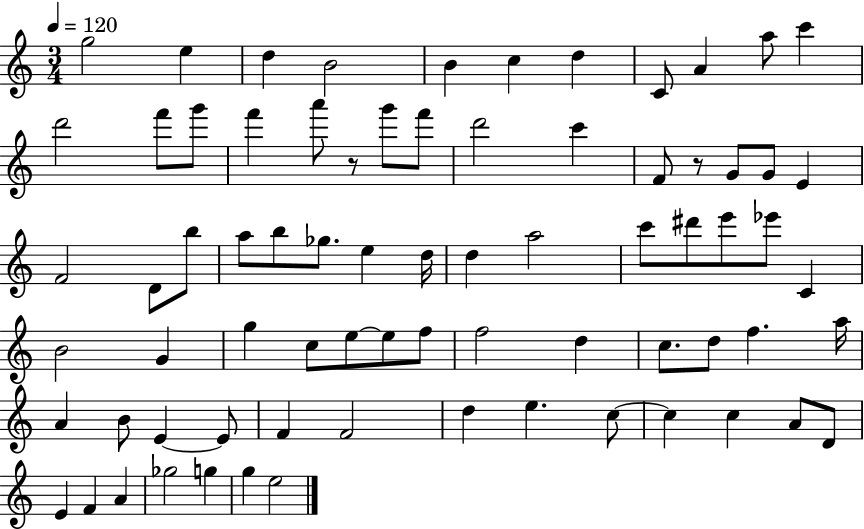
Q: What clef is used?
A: treble